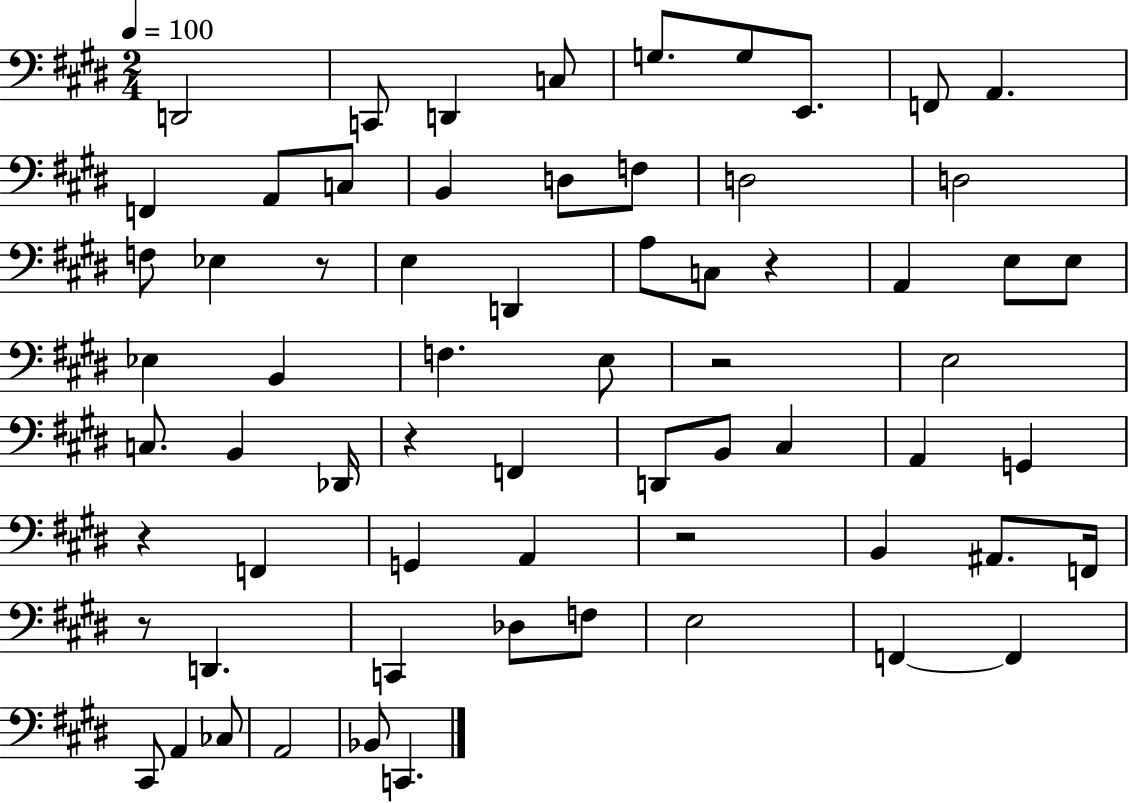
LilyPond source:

{
  \clef bass
  \numericTimeSignature
  \time 2/4
  \key e \major
  \tempo 4 = 100
  d,2 | c,8 d,4 c8 | g8. g8 e,8. | f,8 a,4. | \break f,4 a,8 c8 | b,4 d8 f8 | d2 | d2 | \break f8 ees4 r8 | e4 d,4 | a8 c8 r4 | a,4 e8 e8 | \break ees4 b,4 | f4. e8 | r2 | e2 | \break c8. b,4 des,16 | r4 f,4 | d,8 b,8 cis4 | a,4 g,4 | \break r4 f,4 | g,4 a,4 | r2 | b,4 ais,8. f,16 | \break r8 d,4. | c,4 des8 f8 | e2 | f,4~ f,4 | \break cis,8 a,4 ces8 | a,2 | bes,8 c,4. | \bar "|."
}